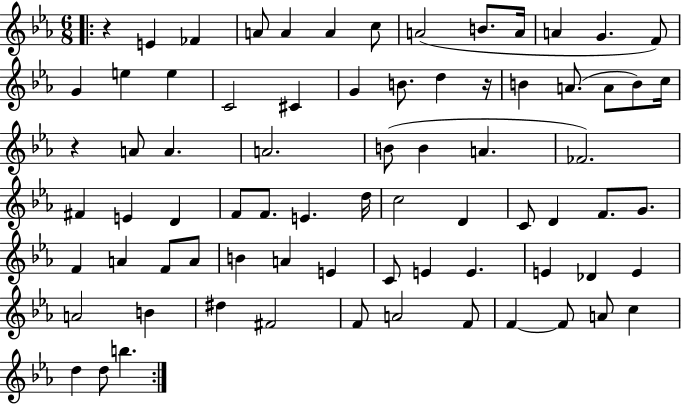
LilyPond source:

{
  \clef treble
  \numericTimeSignature
  \time 6/8
  \key ees \major
  \repeat volta 2 { \bar ".|:" r4 e'4 fes'4 | a'8 a'4 a'4 c''8 | a'2( b'8. a'16 | a'4 g'4. f'8) | \break g'4 e''4 e''4 | c'2 cis'4 | g'4 b'8. d''4 r16 | b'4 a'8.( a'8 b'8) c''16 | \break r4 a'8 a'4. | a'2. | b'8( b'4 a'4. | fes'2.) | \break fis'4 e'4 d'4 | f'8 f'8. e'4. d''16 | c''2 d'4 | c'8 d'4 f'8. g'8. | \break f'4 a'4 f'8 a'8 | b'4 a'4 e'4 | c'8 e'4 e'4. | e'4 des'4 e'4 | \break a'2 b'4 | dis''4 fis'2 | f'8 a'2 f'8 | f'4~ f'8 a'8 c''4 | \break d''4 d''8 b''4. | }
}